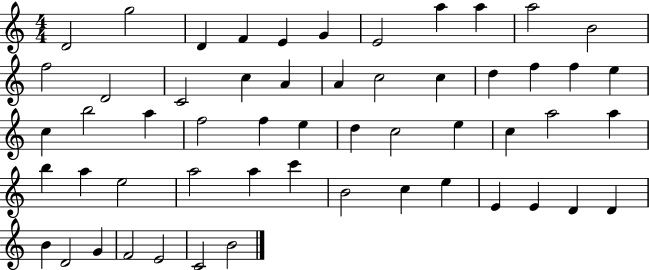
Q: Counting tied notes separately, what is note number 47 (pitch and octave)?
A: D4